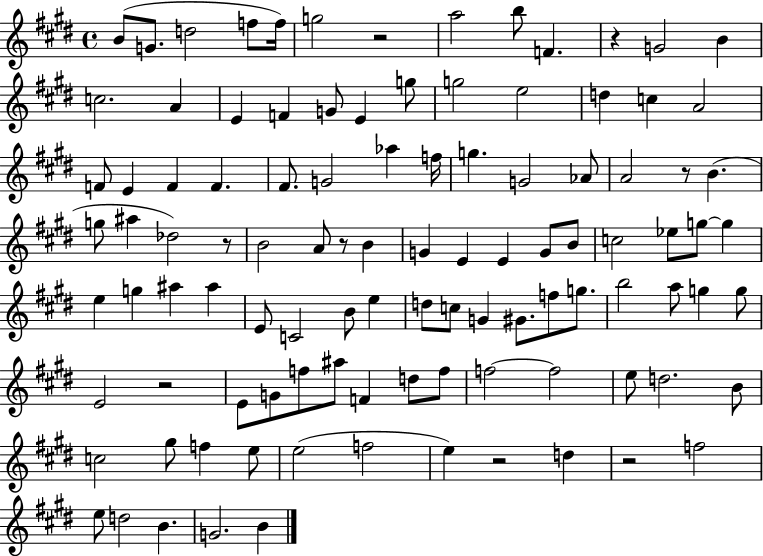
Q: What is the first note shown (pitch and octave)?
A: B4